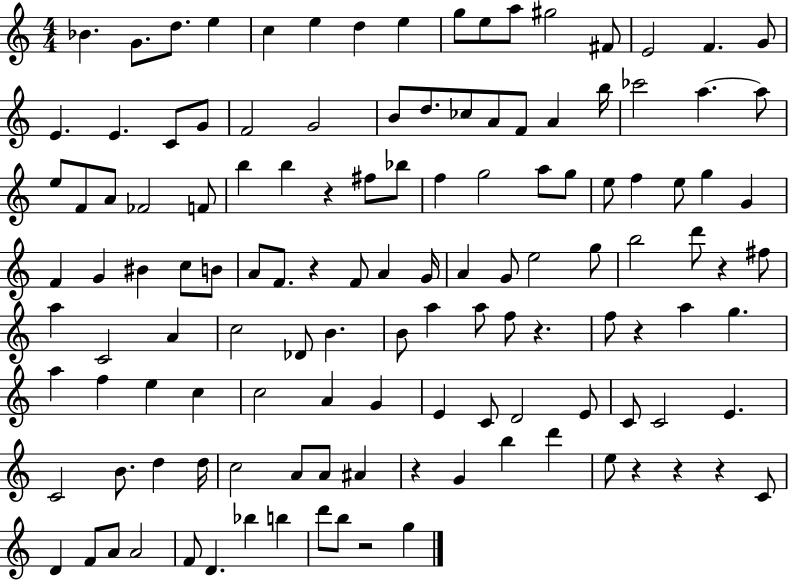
{
  \clef treble
  \numericTimeSignature
  \time 4/4
  \key c \major
  bes'4. g'8. d''8. e''4 | c''4 e''4 d''4 e''4 | g''8 e''8 a''8 gis''2 fis'8 | e'2 f'4. g'8 | \break e'4. e'4. c'8 g'8 | f'2 g'2 | b'8 d''8. ces''8 a'8 f'8 a'4 b''16 | ces'''2 a''4.~ a''8 | \break e''8 f'8 a'8 fes'2 f'8 | b''4 b''4 r4 fis''8 bes''8 | f''4 g''2 a''8 g''8 | e''8 f''4 e''8 g''4 g'4 | \break f'4 g'4 bis'4 c''8 b'8 | a'8 f'8. r4 f'8 a'4 g'16 | a'4 g'8 e''2 g''8 | b''2 d'''8 r4 fis''8 | \break a''4 c'2 a'4 | c''2 des'8 b'4. | b'8 a''4 a''8 f''8 r4. | f''8 r4 a''4 g''4. | \break a''4 f''4 e''4 c''4 | c''2 a'4 g'4 | e'4 c'8 d'2 e'8 | c'8 c'2 e'4. | \break c'2 b'8. d''4 d''16 | c''2 a'8 a'8 ais'4 | r4 g'4 b''4 d'''4 | e''8 r4 r4 r4 c'8 | \break d'4 f'8 a'8 a'2 | f'8 d'4. bes''4 b''4 | d'''8 b''8 r2 g''4 | \bar "|."
}